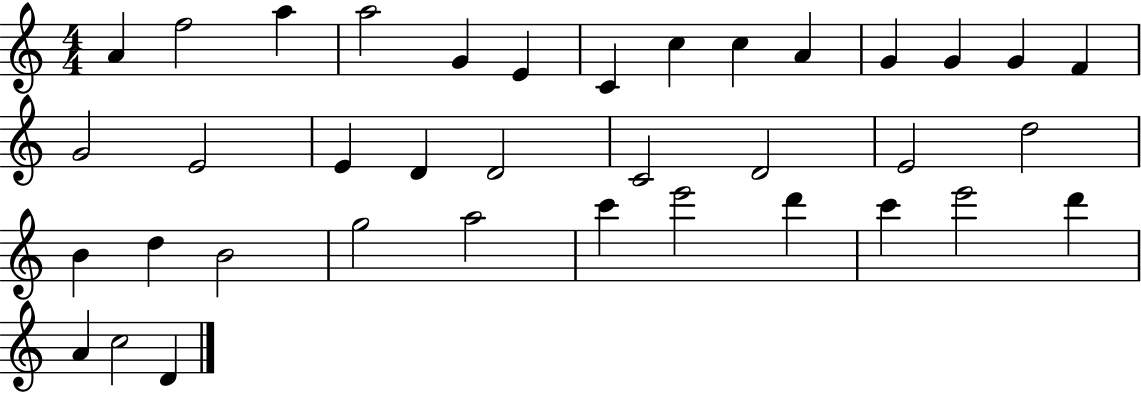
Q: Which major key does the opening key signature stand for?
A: C major